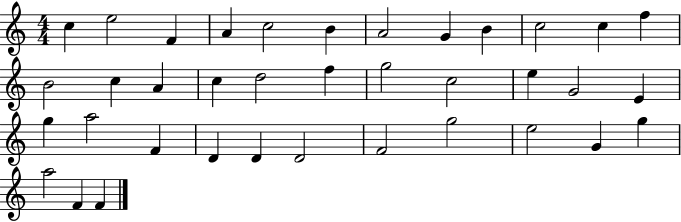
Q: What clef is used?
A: treble